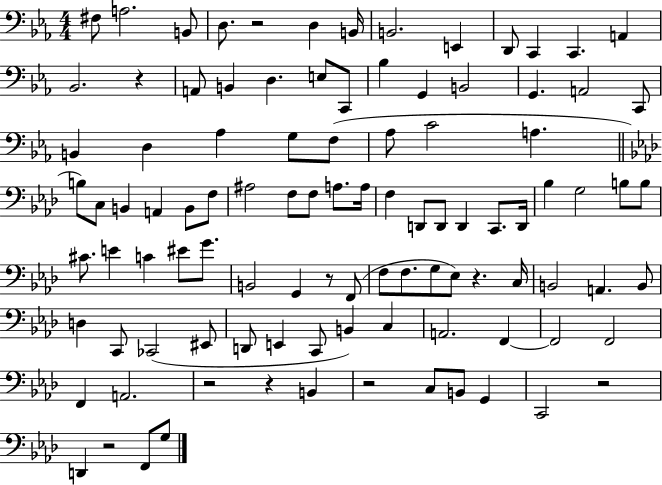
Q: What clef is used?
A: bass